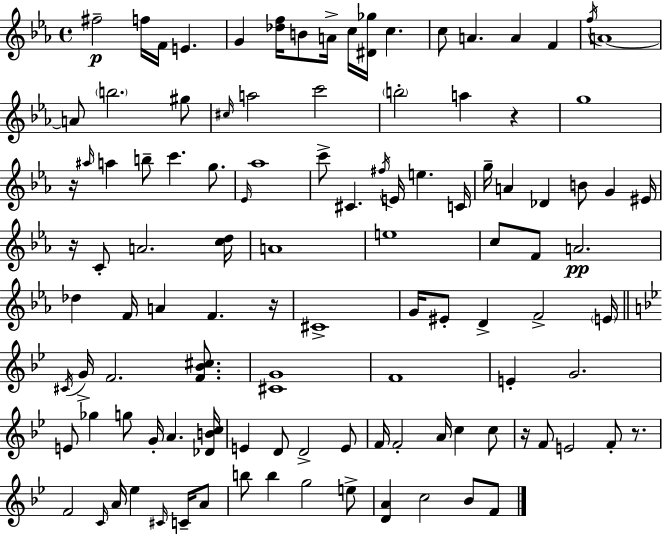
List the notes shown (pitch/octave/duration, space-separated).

F#5/h F5/s F4/s E4/q. G4/q [Db5,F5]/s B4/e A4/s C5/s [D#4,Gb5]/s C5/q. C5/e A4/q. A4/q F4/q {F5/s} A4/w A4/e B5/h. G#5/e {C#5/s} A5/h C6/h B5/h A5/q R/q G5/w R/s {A#5/s} A5/q B5/e C6/q. G5/e. {Eb4/s} Ab5/w C6/e C#4/q. {F#5/s} E4/s E5/q. C4/s G5/s A4/q Db4/q B4/e G4/q E#4/s R/s C4/e A4/h. [C5,D5]/s A4/w E5/w C5/e F4/e A4/h. Db5/q F4/s A4/q F4/q. R/s C#4/w G4/s E#4/e D4/q F4/h E4/s {C#4/s} G4/s F4/h. [F4,Bb4,C#5]/e. [C#4,G4]/w F4/w E4/q G4/h. E4/e Gb5/q G5/e G4/s A4/q. [Db4,B4,C5]/s E4/q D4/e D4/h E4/e F4/s F4/h A4/s C5/q C5/e R/s F4/e E4/h F4/e R/e. F4/h {C4/s} A4/s Eb5/q {C#4/s} C4/s A4/e B5/e B5/q G5/h E5/e [D4,A4]/q C5/h Bb4/e F4/e